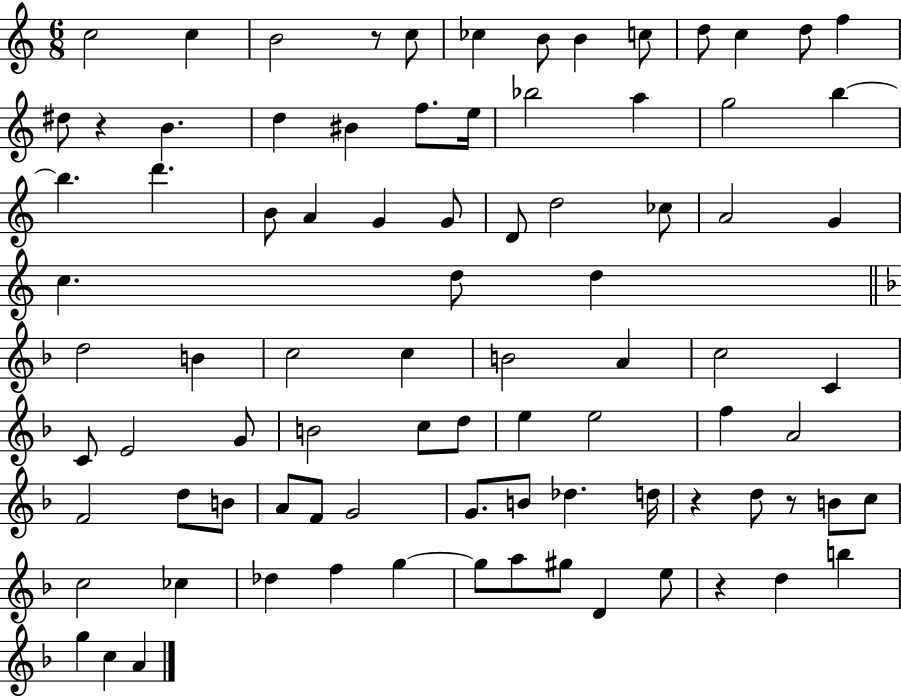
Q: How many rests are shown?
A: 5